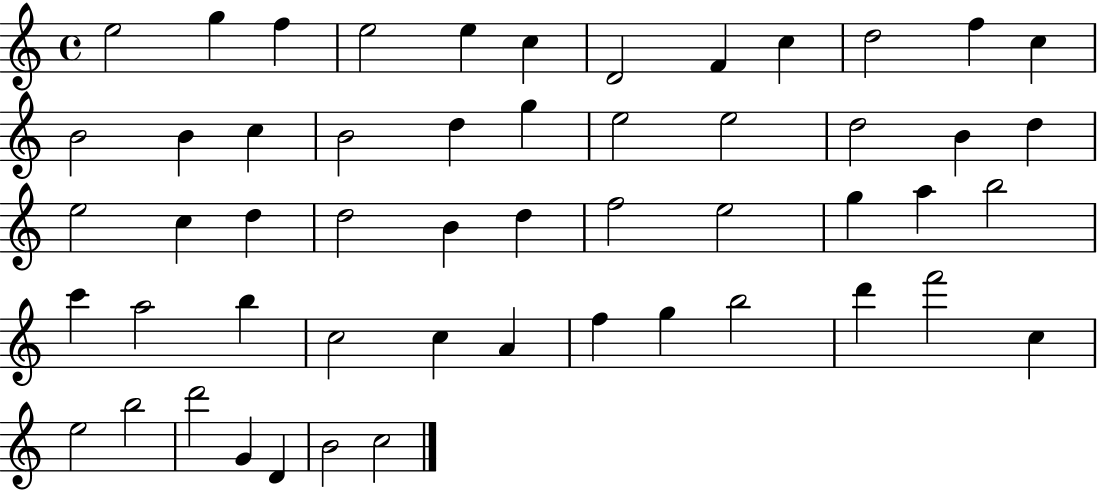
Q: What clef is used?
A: treble